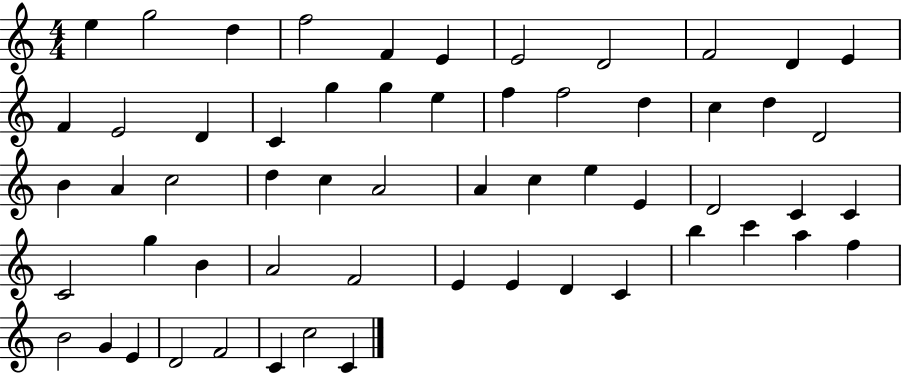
{
  \clef treble
  \numericTimeSignature
  \time 4/4
  \key c \major
  e''4 g''2 d''4 | f''2 f'4 e'4 | e'2 d'2 | f'2 d'4 e'4 | \break f'4 e'2 d'4 | c'4 g''4 g''4 e''4 | f''4 f''2 d''4 | c''4 d''4 d'2 | \break b'4 a'4 c''2 | d''4 c''4 a'2 | a'4 c''4 e''4 e'4 | d'2 c'4 c'4 | \break c'2 g''4 b'4 | a'2 f'2 | e'4 e'4 d'4 c'4 | b''4 c'''4 a''4 f''4 | \break b'2 g'4 e'4 | d'2 f'2 | c'4 c''2 c'4 | \bar "|."
}